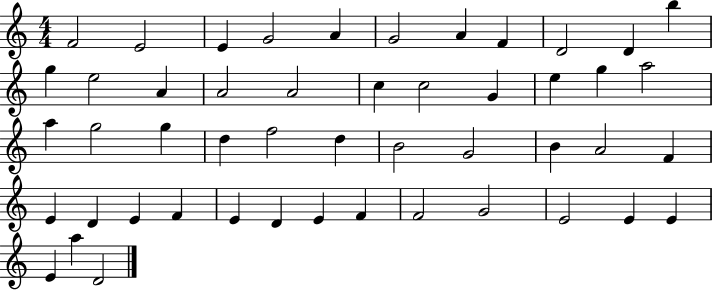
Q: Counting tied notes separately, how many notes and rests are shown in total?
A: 49